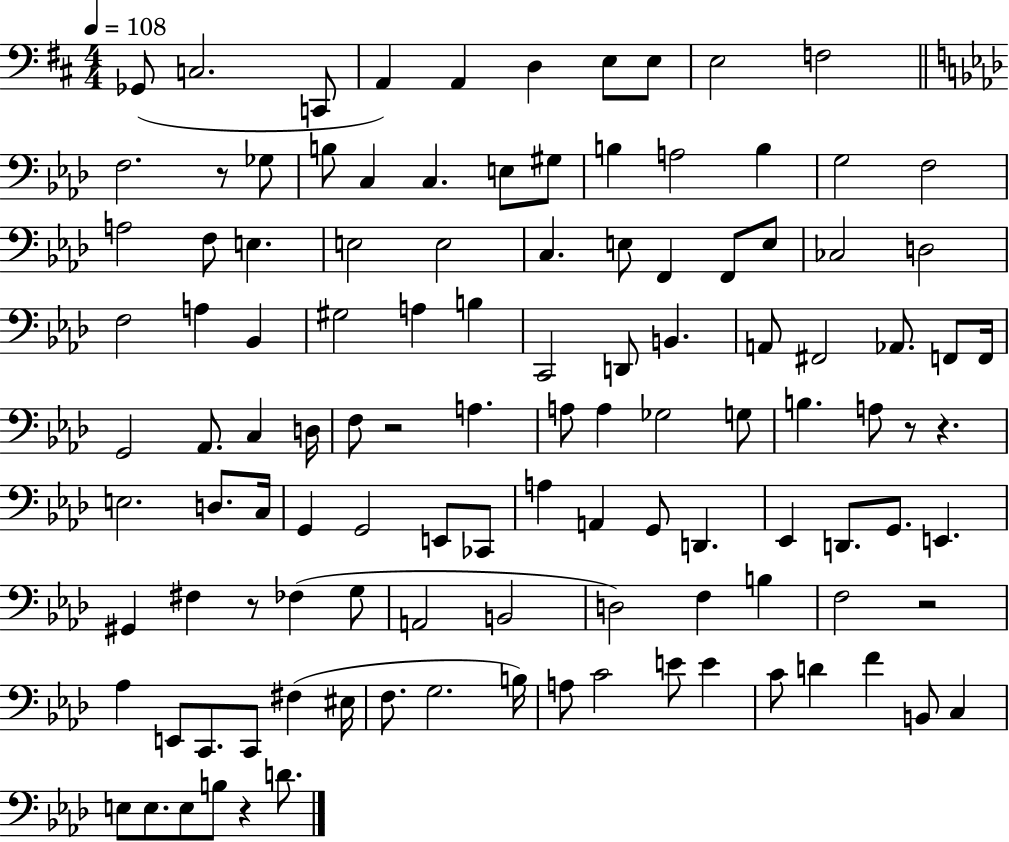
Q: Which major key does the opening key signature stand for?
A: D major